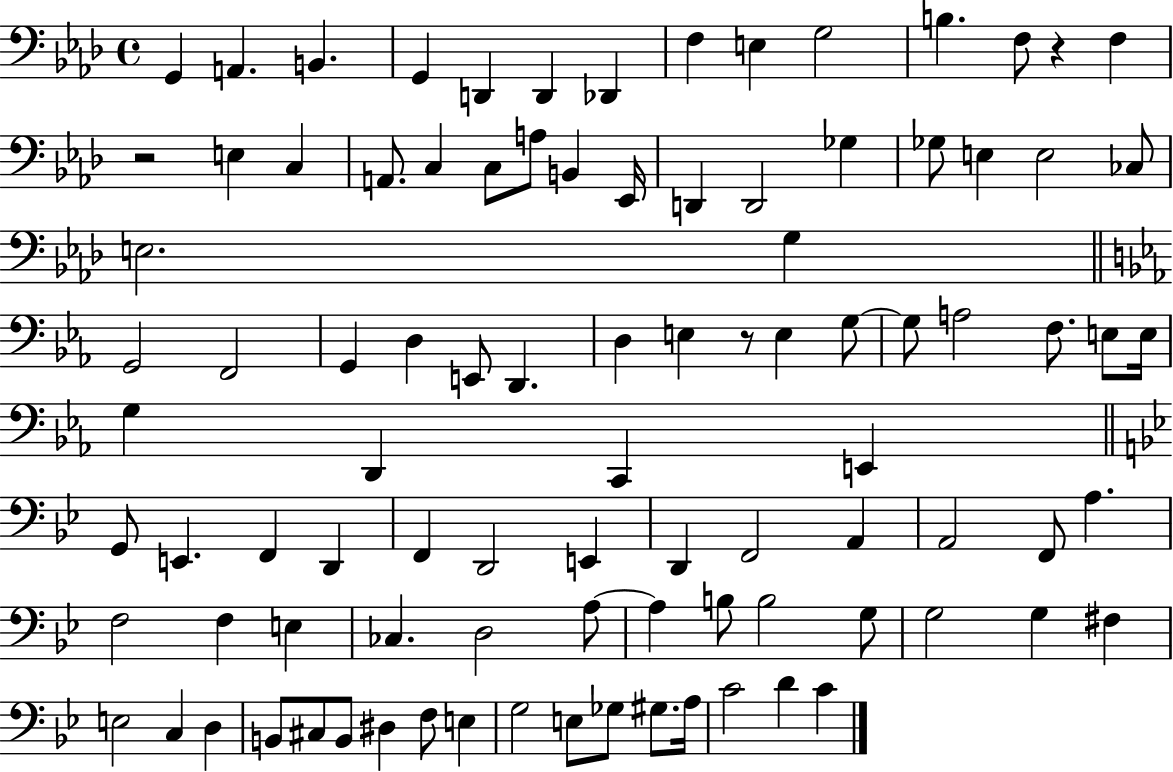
{
  \clef bass
  \time 4/4
  \defaultTimeSignature
  \key aes \major
  g,4 a,4. b,4. | g,4 d,4 d,4 des,4 | f4 e4 g2 | b4. f8 r4 f4 | \break r2 e4 c4 | a,8. c4 c8 a8 b,4 ees,16 | d,4 d,2 ges4 | ges8 e4 e2 ces8 | \break e2. g4 | \bar "||" \break \key ees \major g,2 f,2 | g,4 d4 e,8 d,4. | d4 e4 r8 e4 g8~ | g8 a2 f8. e8 e16 | \break g4 d,4 c,4 e,4 | \bar "||" \break \key bes \major g,8 e,4. f,4 d,4 | f,4 d,2 e,4 | d,4 f,2 a,4 | a,2 f,8 a4. | \break f2 f4 e4 | ces4. d2 a8~ | a4 b8 b2 g8 | g2 g4 fis4 | \break e2 c4 d4 | b,8 cis8 b,8 dis4 f8 e4 | g2 e8 ges8 gis8. a16 | c'2 d'4 c'4 | \break \bar "|."
}